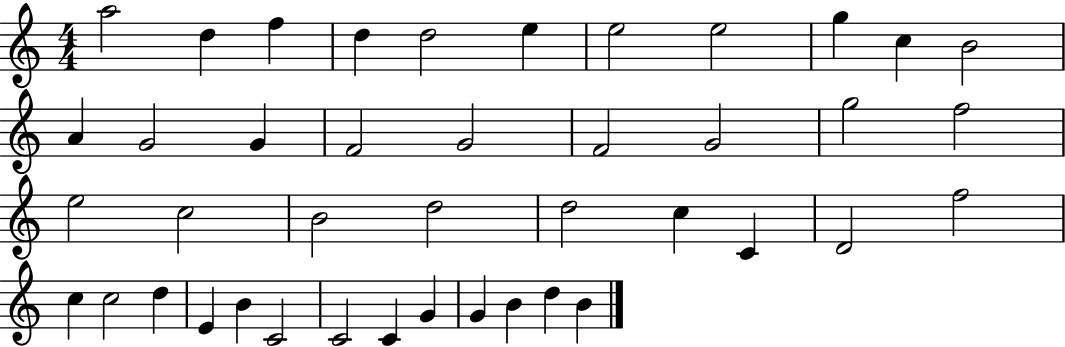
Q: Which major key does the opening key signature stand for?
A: C major